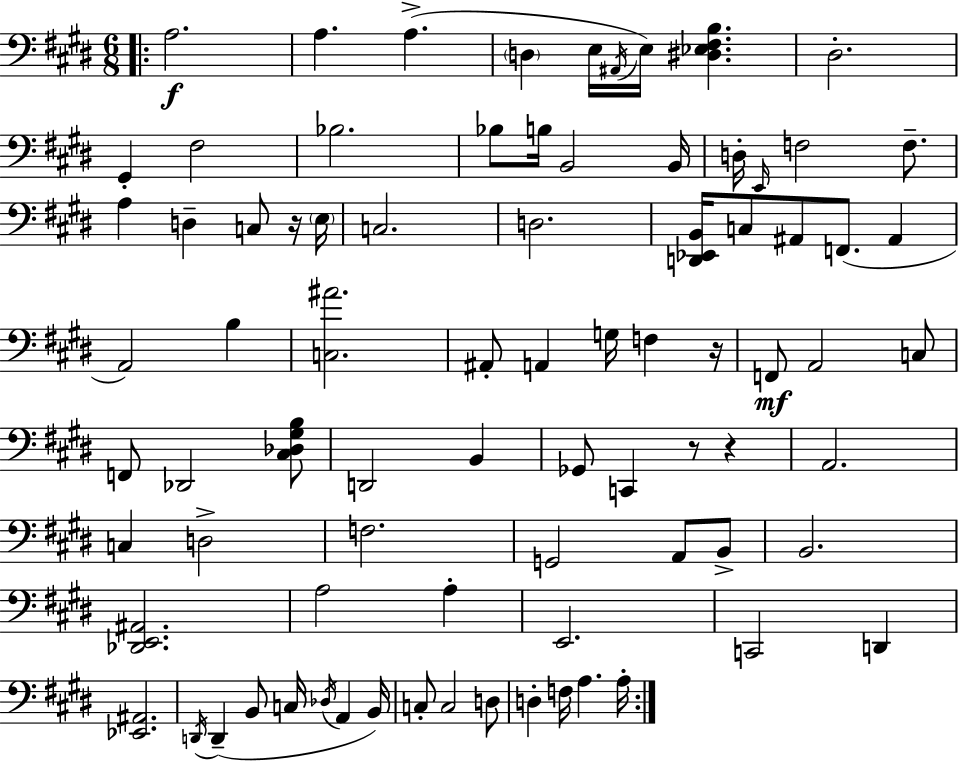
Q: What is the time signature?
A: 6/8